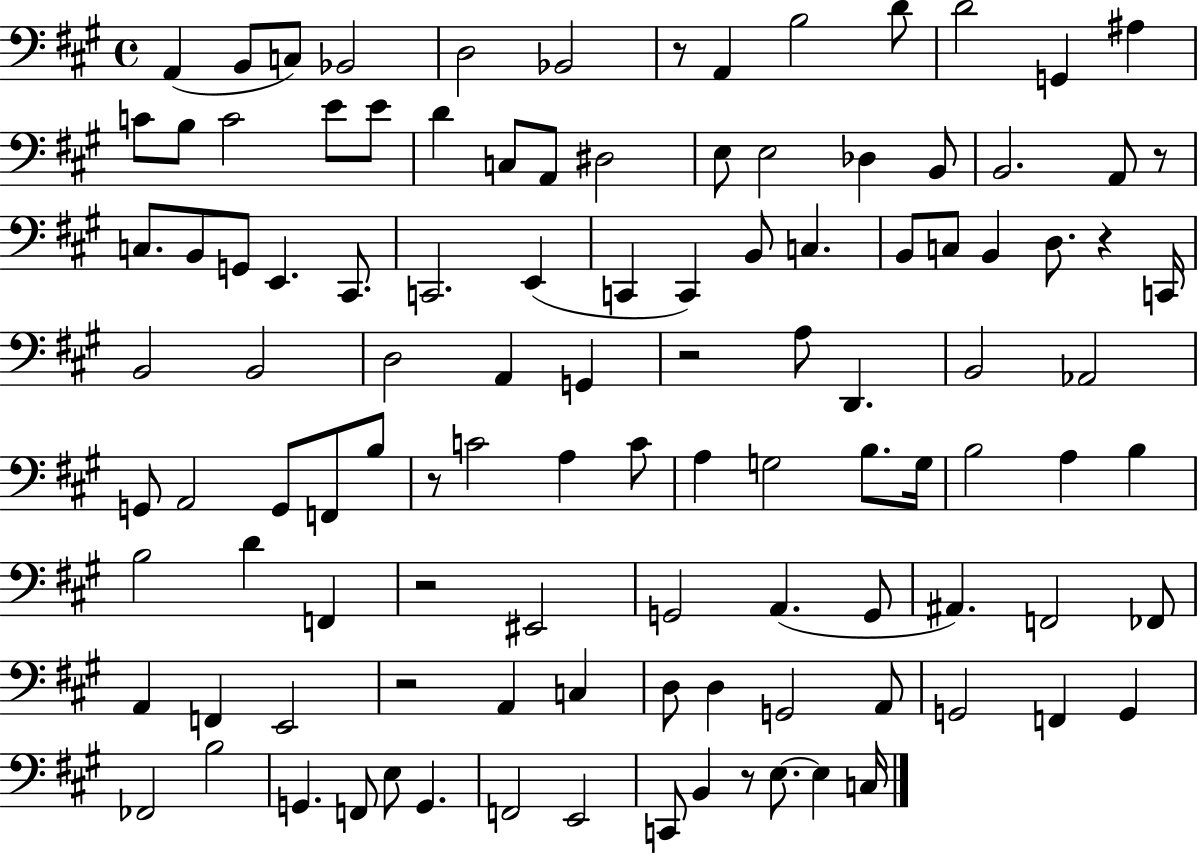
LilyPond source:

{
  \clef bass
  \time 4/4
  \defaultTimeSignature
  \key a \major
  a,4( b,8 c8) bes,2 | d2 bes,2 | r8 a,4 b2 d'8 | d'2 g,4 ais4 | \break c'8 b8 c'2 e'8 e'8 | d'4 c8 a,8 dis2 | e8 e2 des4 b,8 | b,2. a,8 r8 | \break c8. b,8 g,8 e,4. cis,8. | c,2. e,4( | c,4 c,4) b,8 c4. | b,8 c8 b,4 d8. r4 c,16 | \break b,2 b,2 | d2 a,4 g,4 | r2 a8 d,4. | b,2 aes,2 | \break g,8 a,2 g,8 f,8 b8 | r8 c'2 a4 c'8 | a4 g2 b8. g16 | b2 a4 b4 | \break b2 d'4 f,4 | r2 eis,2 | g,2 a,4.( g,8 | ais,4.) f,2 fes,8 | \break a,4 f,4 e,2 | r2 a,4 c4 | d8 d4 g,2 a,8 | g,2 f,4 g,4 | \break fes,2 b2 | g,4. f,8 e8 g,4. | f,2 e,2 | c,8 b,4 r8 e8.~ e4 c16 | \break \bar "|."
}